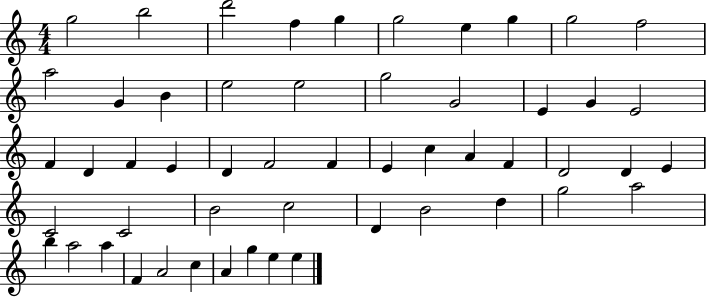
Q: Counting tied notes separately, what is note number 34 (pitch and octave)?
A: E4